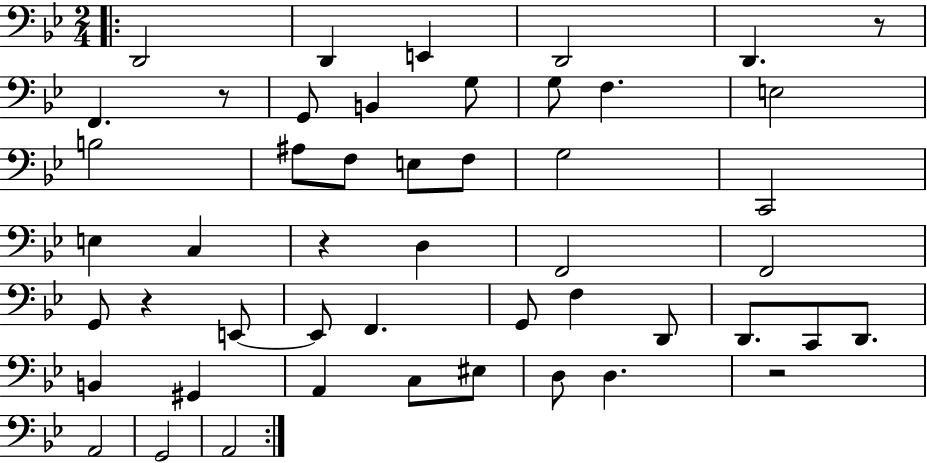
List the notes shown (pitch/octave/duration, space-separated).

D2/h D2/q E2/q D2/h D2/q. R/e F2/q. R/e G2/e B2/q G3/e G3/e F3/q. E3/h B3/h A#3/e F3/e E3/e F3/e G3/h C2/h E3/q C3/q R/q D3/q F2/h F2/h G2/e R/q E2/e E2/e F2/q. G2/e F3/q D2/e D2/e. C2/e D2/e. B2/q G#2/q A2/q C3/e E#3/e D3/e D3/q. R/h A2/h G2/h A2/h